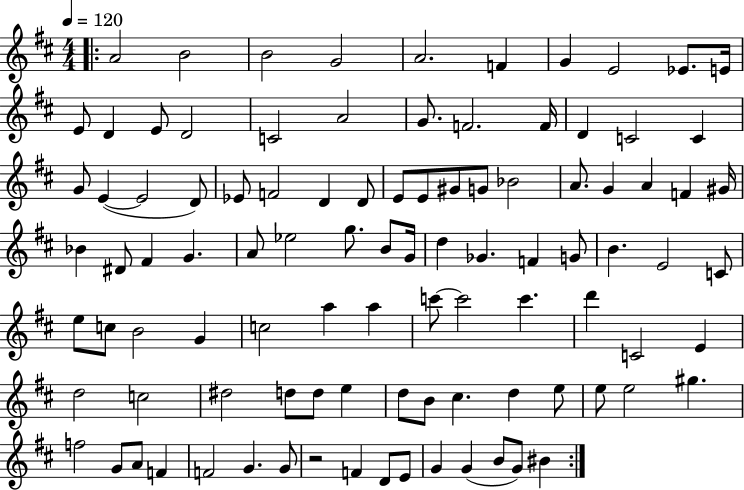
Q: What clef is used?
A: treble